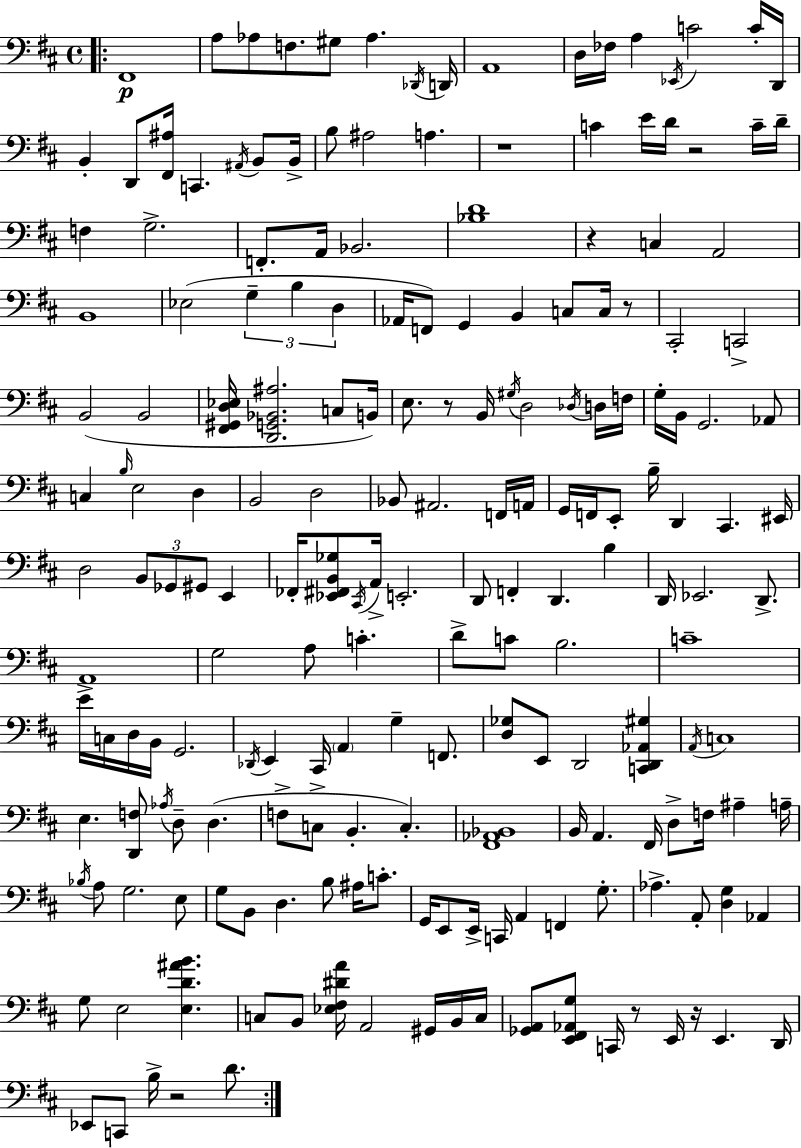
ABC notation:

X:1
T:
M:C
L:1/8
K:D clef=bass
|: !p!F,,8 | A, _A, =F,3/2 ^G, _A,3 {/_D,,/2} =D,,/2 | A,,8 | D,/2 _F,/2 A,2 {/_E,,/2} =C4 .=C/2 D,,/2 |
.B,,2 D,, [F,,^A,]/2 =C,,3 {/^A,,/2} B,, !accent!B,,/2 | B, ^A,4 =A,3 | z8 | =C2 E/2 D/2 z4 !tenuto!=C/2 !tenuto!D/2 |
=F,2 !accent!G,6 | .=F,,3/2 A,,/2 _B,,6 | [_B,D]8 | z2 =C,2 A,,4 |
B,,8 | (_E,4 (3!tenuto!G,2 B,2 D,2 | _A,,/2 =F,,) G,,2 B,,2 =C, =C,/2 z | .C,,4 !accent!=C,,4 |
(B,,4 B,,4 | [F,,^G,,D,_E,]/2 [D,,=G,,_B,,^A,]6 =C, =B,,/2) | E,3/2 z B,,/2 {/^G,/2} D,4 {/_D,/2} =D,/2 =F,/2 | .G,/2 B,,/2 G,,6 _A,, |
=C,2 {B,/2} E,4 D,2 | B,,4 D,4 | _B,, ^A,,6 =F,,/2 =A,,/2 | G,,/2 =F,,/2 .E,, !tenuto!B,/2 D,,2 C,,3 ^E,,/2 |
D,4 (3B,, _G,, ^G,, E,,2 | ._F,,/2 [_E,,^F,,B,,_G,] {/C,,/2} !accent!A,,/2 .=E,,6 | D,, .=F,,2 D,,3 B,2 | D,,/2 _E,,6 !accent!D,,3/2 |
A,,8 | G,4 A, .=C3 | !accent!D =C B,6 | !tenuto!=C8 |
!accent!E/2 =C,/2 D,/2 B,,/2 G,,6 | {/_D,,/2} E,,2 C,,/2 A,,2 !tenuto!G,2 =F,,3/2 | [D,_G,] E,, D,,4 [=C,,D,,_A,,^G,]2 | {/A,,/2} =C,8 |
E,3 [D,,=F,] {/_A,/2} !tenuto!D, (D,3 | !accent!=F, !accent!=C, .B,,3 .=C,3) | [F,,_A,,_B,,]8 | B,,/2 A,,3 F,,/2 !accent!D, =F,/2 !tenuto!^A,2 !tenuto!=A,/2 |
{/_B,/2} A, G,6 E, | G, B,, D,3 B, ^A,/2 .=C3/2 | G,,/2 E,, !accent!E,,/2 =C,,/2 A,,2 =F,,2 .G,3/2 | !accent!_A,3 .=A,, [D,G,]2 _A,,2 |
G, E,4 [E,D^AB]3 | =C, B,, [_E,F,^DA]/2 A,,4 ^G,,/2 B,,/2 =C,/2 | [_G,,A,,] [E,,F,,_A,,=G,] =C,,/2 z E,,/2 z/2 E,,3 D,,/2 | _E,, =C,, !accent!B,/2 z4 D3/2 :|